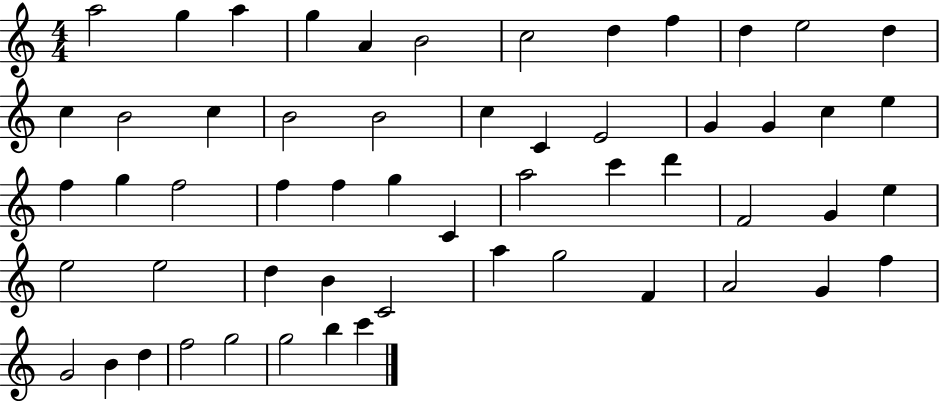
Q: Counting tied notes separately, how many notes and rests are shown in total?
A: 56